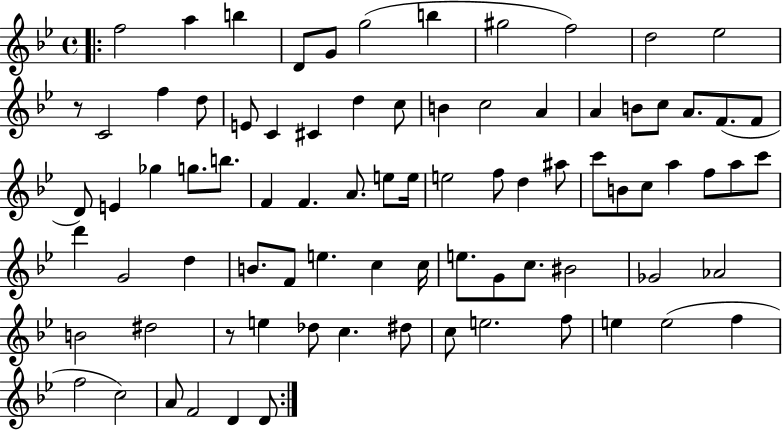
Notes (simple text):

F5/h A5/q B5/q D4/e G4/e G5/h B5/q G#5/h F5/h D5/h Eb5/h R/e C4/h F5/q D5/e E4/e C4/q C#4/q D5/q C5/e B4/q C5/h A4/q A4/q B4/e C5/e A4/e. F4/e. F4/e D4/e E4/q Gb5/q G5/e. B5/e. F4/q F4/q. A4/e. E5/e E5/s E5/h F5/e D5/q A#5/e C6/e B4/e C5/e A5/q F5/e A5/e C6/e D6/q G4/h D5/q B4/e. F4/e E5/q. C5/q C5/s E5/e. G4/e C5/e. B#4/h Gb4/h Ab4/h B4/h D#5/h R/e E5/q Db5/e C5/q. D#5/e C5/e E5/h. F5/e E5/q E5/h F5/q F5/h C5/h A4/e F4/h D4/q D4/e